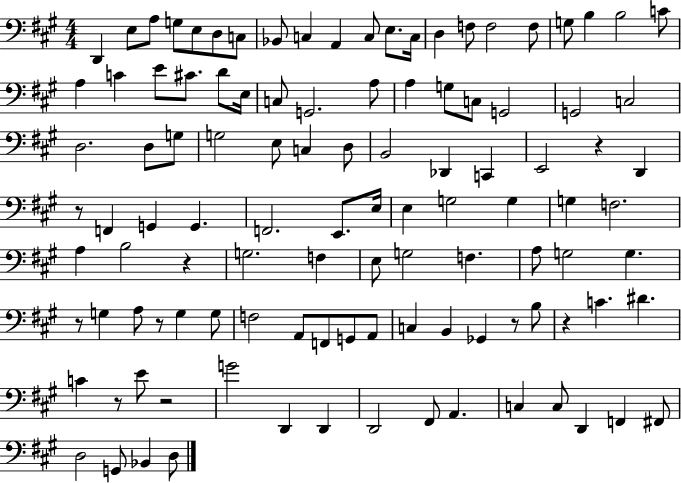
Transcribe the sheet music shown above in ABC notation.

X:1
T:
M:4/4
L:1/8
K:A clef=bass
D,,2 E, A, =G, E, D, =C, | _B,, =C,2 A,,2 =C, E,3/2 =C,/2 | D,2 =F, =F,4 =F, | =G, B,2 B,4 =C |
A,2 =C2 E ^C3/2 D E,/2 | =C, =G,,6 A, | A,2 =G, =C, =G,,4 | =G,,4 =C,4 |
D,6 D, =G, | =G,4 E, =C,2 D, | B,,4 _D,,2 =C,,2 | E,,4 z2 D,,2 |
z =F,,2 =G,,2 =G,,3 | =F,,6 E,,3/2 E,/2 | E,2 =G,4 =G,2 | =G,2 =F,6 |
A,2 B,4 z2 | =G,6 =F,2 | E, =G,4 =F,3 | A, =G,4 =G,3 |
z =G,2 A, z =G,2 =G, | =F,4 A,, =F,, =G,, A,, | =C,2 B,,2 _G,,2 z B, | z2 =C3 ^D3 |
=C2 z E z4 | =G4 D,,2 D,,2 | D,,4 F,, A,,3 | =C,2 =C, D,,2 =F,,2 ^F,, |
D,4 =G,, _B,,2 D, |]